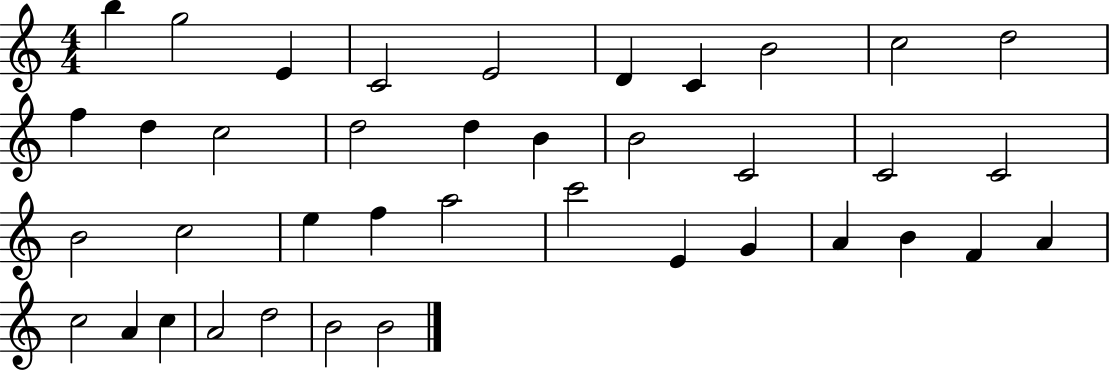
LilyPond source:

{
  \clef treble
  \numericTimeSignature
  \time 4/4
  \key c \major
  b''4 g''2 e'4 | c'2 e'2 | d'4 c'4 b'2 | c''2 d''2 | \break f''4 d''4 c''2 | d''2 d''4 b'4 | b'2 c'2 | c'2 c'2 | \break b'2 c''2 | e''4 f''4 a''2 | c'''2 e'4 g'4 | a'4 b'4 f'4 a'4 | \break c''2 a'4 c''4 | a'2 d''2 | b'2 b'2 | \bar "|."
}